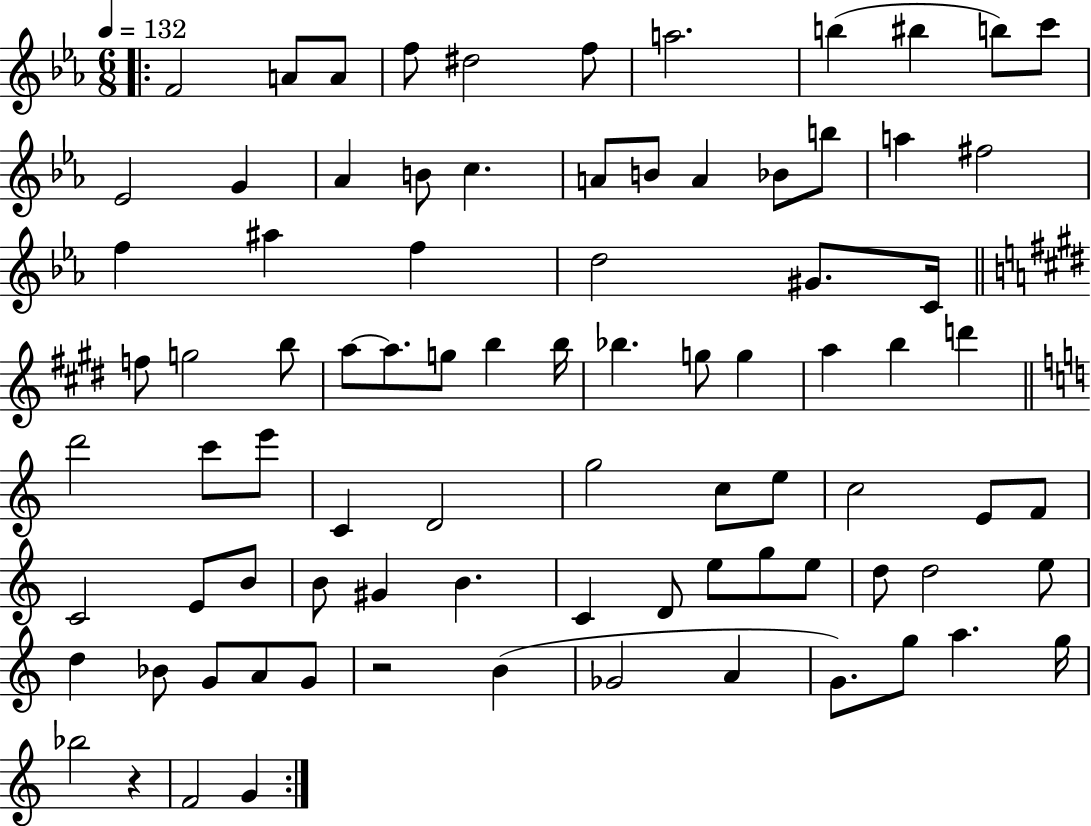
F4/h A4/e A4/e F5/e D#5/h F5/e A5/h. B5/q B#5/q B5/e C6/e Eb4/h G4/q Ab4/q B4/e C5/q. A4/e B4/e A4/q Bb4/e B5/e A5/q F#5/h F5/q A#5/q F5/q D5/h G#4/e. C4/s F5/e G5/h B5/e A5/e A5/e. G5/e B5/q B5/s Bb5/q. G5/e G5/q A5/q B5/q D6/q D6/h C6/e E6/e C4/q D4/h G5/h C5/e E5/e C5/h E4/e F4/e C4/h E4/e B4/e B4/e G#4/q B4/q. C4/q D4/e E5/e G5/e E5/e D5/e D5/h E5/e D5/q Bb4/e G4/e A4/e G4/e R/h B4/q Gb4/h A4/q G4/e. G5/e A5/q. G5/s Bb5/h R/q F4/h G4/q